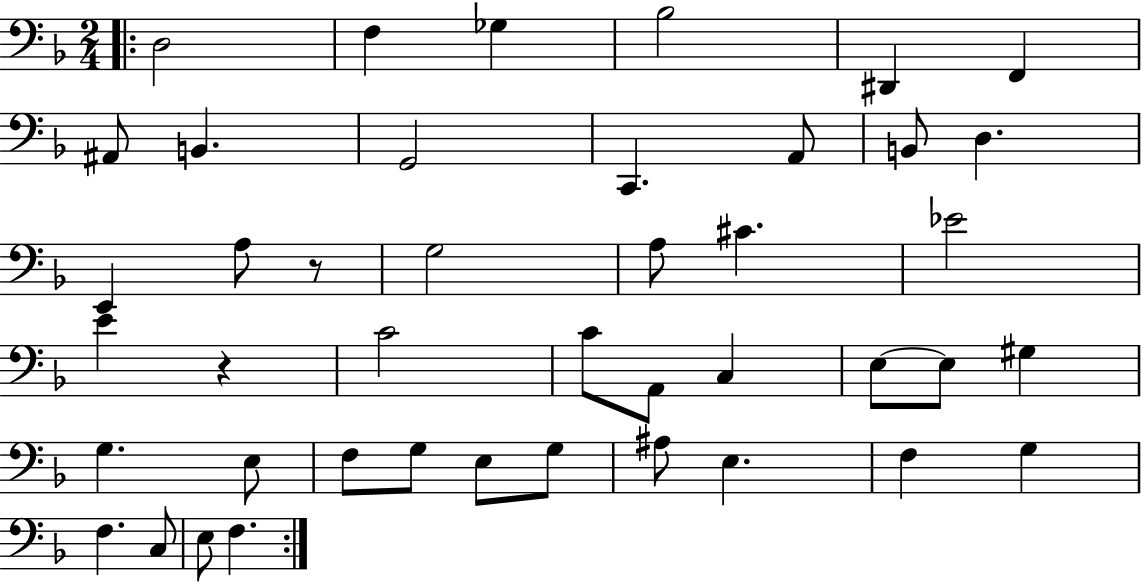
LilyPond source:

{
  \clef bass
  \numericTimeSignature
  \time 2/4
  \key f \major
  \repeat volta 2 { \bar ".|:" d2 | f4 ges4 | bes2 | dis,4 f,4 | \break ais,8 b,4. | g,2 | c,4. a,8 | b,8 d4. | \break e,4 a8 r8 | g2 | a8 cis'4. | ees'2 | \break e'4 r4 | c'2 | c'8 a,8 c4 | e8~ e8 gis4 | \break g4. e8 | f8 g8 e8 g8 | ais8 e4. | f4 g4 | \break f4. c8 | e8 f4. | }
}